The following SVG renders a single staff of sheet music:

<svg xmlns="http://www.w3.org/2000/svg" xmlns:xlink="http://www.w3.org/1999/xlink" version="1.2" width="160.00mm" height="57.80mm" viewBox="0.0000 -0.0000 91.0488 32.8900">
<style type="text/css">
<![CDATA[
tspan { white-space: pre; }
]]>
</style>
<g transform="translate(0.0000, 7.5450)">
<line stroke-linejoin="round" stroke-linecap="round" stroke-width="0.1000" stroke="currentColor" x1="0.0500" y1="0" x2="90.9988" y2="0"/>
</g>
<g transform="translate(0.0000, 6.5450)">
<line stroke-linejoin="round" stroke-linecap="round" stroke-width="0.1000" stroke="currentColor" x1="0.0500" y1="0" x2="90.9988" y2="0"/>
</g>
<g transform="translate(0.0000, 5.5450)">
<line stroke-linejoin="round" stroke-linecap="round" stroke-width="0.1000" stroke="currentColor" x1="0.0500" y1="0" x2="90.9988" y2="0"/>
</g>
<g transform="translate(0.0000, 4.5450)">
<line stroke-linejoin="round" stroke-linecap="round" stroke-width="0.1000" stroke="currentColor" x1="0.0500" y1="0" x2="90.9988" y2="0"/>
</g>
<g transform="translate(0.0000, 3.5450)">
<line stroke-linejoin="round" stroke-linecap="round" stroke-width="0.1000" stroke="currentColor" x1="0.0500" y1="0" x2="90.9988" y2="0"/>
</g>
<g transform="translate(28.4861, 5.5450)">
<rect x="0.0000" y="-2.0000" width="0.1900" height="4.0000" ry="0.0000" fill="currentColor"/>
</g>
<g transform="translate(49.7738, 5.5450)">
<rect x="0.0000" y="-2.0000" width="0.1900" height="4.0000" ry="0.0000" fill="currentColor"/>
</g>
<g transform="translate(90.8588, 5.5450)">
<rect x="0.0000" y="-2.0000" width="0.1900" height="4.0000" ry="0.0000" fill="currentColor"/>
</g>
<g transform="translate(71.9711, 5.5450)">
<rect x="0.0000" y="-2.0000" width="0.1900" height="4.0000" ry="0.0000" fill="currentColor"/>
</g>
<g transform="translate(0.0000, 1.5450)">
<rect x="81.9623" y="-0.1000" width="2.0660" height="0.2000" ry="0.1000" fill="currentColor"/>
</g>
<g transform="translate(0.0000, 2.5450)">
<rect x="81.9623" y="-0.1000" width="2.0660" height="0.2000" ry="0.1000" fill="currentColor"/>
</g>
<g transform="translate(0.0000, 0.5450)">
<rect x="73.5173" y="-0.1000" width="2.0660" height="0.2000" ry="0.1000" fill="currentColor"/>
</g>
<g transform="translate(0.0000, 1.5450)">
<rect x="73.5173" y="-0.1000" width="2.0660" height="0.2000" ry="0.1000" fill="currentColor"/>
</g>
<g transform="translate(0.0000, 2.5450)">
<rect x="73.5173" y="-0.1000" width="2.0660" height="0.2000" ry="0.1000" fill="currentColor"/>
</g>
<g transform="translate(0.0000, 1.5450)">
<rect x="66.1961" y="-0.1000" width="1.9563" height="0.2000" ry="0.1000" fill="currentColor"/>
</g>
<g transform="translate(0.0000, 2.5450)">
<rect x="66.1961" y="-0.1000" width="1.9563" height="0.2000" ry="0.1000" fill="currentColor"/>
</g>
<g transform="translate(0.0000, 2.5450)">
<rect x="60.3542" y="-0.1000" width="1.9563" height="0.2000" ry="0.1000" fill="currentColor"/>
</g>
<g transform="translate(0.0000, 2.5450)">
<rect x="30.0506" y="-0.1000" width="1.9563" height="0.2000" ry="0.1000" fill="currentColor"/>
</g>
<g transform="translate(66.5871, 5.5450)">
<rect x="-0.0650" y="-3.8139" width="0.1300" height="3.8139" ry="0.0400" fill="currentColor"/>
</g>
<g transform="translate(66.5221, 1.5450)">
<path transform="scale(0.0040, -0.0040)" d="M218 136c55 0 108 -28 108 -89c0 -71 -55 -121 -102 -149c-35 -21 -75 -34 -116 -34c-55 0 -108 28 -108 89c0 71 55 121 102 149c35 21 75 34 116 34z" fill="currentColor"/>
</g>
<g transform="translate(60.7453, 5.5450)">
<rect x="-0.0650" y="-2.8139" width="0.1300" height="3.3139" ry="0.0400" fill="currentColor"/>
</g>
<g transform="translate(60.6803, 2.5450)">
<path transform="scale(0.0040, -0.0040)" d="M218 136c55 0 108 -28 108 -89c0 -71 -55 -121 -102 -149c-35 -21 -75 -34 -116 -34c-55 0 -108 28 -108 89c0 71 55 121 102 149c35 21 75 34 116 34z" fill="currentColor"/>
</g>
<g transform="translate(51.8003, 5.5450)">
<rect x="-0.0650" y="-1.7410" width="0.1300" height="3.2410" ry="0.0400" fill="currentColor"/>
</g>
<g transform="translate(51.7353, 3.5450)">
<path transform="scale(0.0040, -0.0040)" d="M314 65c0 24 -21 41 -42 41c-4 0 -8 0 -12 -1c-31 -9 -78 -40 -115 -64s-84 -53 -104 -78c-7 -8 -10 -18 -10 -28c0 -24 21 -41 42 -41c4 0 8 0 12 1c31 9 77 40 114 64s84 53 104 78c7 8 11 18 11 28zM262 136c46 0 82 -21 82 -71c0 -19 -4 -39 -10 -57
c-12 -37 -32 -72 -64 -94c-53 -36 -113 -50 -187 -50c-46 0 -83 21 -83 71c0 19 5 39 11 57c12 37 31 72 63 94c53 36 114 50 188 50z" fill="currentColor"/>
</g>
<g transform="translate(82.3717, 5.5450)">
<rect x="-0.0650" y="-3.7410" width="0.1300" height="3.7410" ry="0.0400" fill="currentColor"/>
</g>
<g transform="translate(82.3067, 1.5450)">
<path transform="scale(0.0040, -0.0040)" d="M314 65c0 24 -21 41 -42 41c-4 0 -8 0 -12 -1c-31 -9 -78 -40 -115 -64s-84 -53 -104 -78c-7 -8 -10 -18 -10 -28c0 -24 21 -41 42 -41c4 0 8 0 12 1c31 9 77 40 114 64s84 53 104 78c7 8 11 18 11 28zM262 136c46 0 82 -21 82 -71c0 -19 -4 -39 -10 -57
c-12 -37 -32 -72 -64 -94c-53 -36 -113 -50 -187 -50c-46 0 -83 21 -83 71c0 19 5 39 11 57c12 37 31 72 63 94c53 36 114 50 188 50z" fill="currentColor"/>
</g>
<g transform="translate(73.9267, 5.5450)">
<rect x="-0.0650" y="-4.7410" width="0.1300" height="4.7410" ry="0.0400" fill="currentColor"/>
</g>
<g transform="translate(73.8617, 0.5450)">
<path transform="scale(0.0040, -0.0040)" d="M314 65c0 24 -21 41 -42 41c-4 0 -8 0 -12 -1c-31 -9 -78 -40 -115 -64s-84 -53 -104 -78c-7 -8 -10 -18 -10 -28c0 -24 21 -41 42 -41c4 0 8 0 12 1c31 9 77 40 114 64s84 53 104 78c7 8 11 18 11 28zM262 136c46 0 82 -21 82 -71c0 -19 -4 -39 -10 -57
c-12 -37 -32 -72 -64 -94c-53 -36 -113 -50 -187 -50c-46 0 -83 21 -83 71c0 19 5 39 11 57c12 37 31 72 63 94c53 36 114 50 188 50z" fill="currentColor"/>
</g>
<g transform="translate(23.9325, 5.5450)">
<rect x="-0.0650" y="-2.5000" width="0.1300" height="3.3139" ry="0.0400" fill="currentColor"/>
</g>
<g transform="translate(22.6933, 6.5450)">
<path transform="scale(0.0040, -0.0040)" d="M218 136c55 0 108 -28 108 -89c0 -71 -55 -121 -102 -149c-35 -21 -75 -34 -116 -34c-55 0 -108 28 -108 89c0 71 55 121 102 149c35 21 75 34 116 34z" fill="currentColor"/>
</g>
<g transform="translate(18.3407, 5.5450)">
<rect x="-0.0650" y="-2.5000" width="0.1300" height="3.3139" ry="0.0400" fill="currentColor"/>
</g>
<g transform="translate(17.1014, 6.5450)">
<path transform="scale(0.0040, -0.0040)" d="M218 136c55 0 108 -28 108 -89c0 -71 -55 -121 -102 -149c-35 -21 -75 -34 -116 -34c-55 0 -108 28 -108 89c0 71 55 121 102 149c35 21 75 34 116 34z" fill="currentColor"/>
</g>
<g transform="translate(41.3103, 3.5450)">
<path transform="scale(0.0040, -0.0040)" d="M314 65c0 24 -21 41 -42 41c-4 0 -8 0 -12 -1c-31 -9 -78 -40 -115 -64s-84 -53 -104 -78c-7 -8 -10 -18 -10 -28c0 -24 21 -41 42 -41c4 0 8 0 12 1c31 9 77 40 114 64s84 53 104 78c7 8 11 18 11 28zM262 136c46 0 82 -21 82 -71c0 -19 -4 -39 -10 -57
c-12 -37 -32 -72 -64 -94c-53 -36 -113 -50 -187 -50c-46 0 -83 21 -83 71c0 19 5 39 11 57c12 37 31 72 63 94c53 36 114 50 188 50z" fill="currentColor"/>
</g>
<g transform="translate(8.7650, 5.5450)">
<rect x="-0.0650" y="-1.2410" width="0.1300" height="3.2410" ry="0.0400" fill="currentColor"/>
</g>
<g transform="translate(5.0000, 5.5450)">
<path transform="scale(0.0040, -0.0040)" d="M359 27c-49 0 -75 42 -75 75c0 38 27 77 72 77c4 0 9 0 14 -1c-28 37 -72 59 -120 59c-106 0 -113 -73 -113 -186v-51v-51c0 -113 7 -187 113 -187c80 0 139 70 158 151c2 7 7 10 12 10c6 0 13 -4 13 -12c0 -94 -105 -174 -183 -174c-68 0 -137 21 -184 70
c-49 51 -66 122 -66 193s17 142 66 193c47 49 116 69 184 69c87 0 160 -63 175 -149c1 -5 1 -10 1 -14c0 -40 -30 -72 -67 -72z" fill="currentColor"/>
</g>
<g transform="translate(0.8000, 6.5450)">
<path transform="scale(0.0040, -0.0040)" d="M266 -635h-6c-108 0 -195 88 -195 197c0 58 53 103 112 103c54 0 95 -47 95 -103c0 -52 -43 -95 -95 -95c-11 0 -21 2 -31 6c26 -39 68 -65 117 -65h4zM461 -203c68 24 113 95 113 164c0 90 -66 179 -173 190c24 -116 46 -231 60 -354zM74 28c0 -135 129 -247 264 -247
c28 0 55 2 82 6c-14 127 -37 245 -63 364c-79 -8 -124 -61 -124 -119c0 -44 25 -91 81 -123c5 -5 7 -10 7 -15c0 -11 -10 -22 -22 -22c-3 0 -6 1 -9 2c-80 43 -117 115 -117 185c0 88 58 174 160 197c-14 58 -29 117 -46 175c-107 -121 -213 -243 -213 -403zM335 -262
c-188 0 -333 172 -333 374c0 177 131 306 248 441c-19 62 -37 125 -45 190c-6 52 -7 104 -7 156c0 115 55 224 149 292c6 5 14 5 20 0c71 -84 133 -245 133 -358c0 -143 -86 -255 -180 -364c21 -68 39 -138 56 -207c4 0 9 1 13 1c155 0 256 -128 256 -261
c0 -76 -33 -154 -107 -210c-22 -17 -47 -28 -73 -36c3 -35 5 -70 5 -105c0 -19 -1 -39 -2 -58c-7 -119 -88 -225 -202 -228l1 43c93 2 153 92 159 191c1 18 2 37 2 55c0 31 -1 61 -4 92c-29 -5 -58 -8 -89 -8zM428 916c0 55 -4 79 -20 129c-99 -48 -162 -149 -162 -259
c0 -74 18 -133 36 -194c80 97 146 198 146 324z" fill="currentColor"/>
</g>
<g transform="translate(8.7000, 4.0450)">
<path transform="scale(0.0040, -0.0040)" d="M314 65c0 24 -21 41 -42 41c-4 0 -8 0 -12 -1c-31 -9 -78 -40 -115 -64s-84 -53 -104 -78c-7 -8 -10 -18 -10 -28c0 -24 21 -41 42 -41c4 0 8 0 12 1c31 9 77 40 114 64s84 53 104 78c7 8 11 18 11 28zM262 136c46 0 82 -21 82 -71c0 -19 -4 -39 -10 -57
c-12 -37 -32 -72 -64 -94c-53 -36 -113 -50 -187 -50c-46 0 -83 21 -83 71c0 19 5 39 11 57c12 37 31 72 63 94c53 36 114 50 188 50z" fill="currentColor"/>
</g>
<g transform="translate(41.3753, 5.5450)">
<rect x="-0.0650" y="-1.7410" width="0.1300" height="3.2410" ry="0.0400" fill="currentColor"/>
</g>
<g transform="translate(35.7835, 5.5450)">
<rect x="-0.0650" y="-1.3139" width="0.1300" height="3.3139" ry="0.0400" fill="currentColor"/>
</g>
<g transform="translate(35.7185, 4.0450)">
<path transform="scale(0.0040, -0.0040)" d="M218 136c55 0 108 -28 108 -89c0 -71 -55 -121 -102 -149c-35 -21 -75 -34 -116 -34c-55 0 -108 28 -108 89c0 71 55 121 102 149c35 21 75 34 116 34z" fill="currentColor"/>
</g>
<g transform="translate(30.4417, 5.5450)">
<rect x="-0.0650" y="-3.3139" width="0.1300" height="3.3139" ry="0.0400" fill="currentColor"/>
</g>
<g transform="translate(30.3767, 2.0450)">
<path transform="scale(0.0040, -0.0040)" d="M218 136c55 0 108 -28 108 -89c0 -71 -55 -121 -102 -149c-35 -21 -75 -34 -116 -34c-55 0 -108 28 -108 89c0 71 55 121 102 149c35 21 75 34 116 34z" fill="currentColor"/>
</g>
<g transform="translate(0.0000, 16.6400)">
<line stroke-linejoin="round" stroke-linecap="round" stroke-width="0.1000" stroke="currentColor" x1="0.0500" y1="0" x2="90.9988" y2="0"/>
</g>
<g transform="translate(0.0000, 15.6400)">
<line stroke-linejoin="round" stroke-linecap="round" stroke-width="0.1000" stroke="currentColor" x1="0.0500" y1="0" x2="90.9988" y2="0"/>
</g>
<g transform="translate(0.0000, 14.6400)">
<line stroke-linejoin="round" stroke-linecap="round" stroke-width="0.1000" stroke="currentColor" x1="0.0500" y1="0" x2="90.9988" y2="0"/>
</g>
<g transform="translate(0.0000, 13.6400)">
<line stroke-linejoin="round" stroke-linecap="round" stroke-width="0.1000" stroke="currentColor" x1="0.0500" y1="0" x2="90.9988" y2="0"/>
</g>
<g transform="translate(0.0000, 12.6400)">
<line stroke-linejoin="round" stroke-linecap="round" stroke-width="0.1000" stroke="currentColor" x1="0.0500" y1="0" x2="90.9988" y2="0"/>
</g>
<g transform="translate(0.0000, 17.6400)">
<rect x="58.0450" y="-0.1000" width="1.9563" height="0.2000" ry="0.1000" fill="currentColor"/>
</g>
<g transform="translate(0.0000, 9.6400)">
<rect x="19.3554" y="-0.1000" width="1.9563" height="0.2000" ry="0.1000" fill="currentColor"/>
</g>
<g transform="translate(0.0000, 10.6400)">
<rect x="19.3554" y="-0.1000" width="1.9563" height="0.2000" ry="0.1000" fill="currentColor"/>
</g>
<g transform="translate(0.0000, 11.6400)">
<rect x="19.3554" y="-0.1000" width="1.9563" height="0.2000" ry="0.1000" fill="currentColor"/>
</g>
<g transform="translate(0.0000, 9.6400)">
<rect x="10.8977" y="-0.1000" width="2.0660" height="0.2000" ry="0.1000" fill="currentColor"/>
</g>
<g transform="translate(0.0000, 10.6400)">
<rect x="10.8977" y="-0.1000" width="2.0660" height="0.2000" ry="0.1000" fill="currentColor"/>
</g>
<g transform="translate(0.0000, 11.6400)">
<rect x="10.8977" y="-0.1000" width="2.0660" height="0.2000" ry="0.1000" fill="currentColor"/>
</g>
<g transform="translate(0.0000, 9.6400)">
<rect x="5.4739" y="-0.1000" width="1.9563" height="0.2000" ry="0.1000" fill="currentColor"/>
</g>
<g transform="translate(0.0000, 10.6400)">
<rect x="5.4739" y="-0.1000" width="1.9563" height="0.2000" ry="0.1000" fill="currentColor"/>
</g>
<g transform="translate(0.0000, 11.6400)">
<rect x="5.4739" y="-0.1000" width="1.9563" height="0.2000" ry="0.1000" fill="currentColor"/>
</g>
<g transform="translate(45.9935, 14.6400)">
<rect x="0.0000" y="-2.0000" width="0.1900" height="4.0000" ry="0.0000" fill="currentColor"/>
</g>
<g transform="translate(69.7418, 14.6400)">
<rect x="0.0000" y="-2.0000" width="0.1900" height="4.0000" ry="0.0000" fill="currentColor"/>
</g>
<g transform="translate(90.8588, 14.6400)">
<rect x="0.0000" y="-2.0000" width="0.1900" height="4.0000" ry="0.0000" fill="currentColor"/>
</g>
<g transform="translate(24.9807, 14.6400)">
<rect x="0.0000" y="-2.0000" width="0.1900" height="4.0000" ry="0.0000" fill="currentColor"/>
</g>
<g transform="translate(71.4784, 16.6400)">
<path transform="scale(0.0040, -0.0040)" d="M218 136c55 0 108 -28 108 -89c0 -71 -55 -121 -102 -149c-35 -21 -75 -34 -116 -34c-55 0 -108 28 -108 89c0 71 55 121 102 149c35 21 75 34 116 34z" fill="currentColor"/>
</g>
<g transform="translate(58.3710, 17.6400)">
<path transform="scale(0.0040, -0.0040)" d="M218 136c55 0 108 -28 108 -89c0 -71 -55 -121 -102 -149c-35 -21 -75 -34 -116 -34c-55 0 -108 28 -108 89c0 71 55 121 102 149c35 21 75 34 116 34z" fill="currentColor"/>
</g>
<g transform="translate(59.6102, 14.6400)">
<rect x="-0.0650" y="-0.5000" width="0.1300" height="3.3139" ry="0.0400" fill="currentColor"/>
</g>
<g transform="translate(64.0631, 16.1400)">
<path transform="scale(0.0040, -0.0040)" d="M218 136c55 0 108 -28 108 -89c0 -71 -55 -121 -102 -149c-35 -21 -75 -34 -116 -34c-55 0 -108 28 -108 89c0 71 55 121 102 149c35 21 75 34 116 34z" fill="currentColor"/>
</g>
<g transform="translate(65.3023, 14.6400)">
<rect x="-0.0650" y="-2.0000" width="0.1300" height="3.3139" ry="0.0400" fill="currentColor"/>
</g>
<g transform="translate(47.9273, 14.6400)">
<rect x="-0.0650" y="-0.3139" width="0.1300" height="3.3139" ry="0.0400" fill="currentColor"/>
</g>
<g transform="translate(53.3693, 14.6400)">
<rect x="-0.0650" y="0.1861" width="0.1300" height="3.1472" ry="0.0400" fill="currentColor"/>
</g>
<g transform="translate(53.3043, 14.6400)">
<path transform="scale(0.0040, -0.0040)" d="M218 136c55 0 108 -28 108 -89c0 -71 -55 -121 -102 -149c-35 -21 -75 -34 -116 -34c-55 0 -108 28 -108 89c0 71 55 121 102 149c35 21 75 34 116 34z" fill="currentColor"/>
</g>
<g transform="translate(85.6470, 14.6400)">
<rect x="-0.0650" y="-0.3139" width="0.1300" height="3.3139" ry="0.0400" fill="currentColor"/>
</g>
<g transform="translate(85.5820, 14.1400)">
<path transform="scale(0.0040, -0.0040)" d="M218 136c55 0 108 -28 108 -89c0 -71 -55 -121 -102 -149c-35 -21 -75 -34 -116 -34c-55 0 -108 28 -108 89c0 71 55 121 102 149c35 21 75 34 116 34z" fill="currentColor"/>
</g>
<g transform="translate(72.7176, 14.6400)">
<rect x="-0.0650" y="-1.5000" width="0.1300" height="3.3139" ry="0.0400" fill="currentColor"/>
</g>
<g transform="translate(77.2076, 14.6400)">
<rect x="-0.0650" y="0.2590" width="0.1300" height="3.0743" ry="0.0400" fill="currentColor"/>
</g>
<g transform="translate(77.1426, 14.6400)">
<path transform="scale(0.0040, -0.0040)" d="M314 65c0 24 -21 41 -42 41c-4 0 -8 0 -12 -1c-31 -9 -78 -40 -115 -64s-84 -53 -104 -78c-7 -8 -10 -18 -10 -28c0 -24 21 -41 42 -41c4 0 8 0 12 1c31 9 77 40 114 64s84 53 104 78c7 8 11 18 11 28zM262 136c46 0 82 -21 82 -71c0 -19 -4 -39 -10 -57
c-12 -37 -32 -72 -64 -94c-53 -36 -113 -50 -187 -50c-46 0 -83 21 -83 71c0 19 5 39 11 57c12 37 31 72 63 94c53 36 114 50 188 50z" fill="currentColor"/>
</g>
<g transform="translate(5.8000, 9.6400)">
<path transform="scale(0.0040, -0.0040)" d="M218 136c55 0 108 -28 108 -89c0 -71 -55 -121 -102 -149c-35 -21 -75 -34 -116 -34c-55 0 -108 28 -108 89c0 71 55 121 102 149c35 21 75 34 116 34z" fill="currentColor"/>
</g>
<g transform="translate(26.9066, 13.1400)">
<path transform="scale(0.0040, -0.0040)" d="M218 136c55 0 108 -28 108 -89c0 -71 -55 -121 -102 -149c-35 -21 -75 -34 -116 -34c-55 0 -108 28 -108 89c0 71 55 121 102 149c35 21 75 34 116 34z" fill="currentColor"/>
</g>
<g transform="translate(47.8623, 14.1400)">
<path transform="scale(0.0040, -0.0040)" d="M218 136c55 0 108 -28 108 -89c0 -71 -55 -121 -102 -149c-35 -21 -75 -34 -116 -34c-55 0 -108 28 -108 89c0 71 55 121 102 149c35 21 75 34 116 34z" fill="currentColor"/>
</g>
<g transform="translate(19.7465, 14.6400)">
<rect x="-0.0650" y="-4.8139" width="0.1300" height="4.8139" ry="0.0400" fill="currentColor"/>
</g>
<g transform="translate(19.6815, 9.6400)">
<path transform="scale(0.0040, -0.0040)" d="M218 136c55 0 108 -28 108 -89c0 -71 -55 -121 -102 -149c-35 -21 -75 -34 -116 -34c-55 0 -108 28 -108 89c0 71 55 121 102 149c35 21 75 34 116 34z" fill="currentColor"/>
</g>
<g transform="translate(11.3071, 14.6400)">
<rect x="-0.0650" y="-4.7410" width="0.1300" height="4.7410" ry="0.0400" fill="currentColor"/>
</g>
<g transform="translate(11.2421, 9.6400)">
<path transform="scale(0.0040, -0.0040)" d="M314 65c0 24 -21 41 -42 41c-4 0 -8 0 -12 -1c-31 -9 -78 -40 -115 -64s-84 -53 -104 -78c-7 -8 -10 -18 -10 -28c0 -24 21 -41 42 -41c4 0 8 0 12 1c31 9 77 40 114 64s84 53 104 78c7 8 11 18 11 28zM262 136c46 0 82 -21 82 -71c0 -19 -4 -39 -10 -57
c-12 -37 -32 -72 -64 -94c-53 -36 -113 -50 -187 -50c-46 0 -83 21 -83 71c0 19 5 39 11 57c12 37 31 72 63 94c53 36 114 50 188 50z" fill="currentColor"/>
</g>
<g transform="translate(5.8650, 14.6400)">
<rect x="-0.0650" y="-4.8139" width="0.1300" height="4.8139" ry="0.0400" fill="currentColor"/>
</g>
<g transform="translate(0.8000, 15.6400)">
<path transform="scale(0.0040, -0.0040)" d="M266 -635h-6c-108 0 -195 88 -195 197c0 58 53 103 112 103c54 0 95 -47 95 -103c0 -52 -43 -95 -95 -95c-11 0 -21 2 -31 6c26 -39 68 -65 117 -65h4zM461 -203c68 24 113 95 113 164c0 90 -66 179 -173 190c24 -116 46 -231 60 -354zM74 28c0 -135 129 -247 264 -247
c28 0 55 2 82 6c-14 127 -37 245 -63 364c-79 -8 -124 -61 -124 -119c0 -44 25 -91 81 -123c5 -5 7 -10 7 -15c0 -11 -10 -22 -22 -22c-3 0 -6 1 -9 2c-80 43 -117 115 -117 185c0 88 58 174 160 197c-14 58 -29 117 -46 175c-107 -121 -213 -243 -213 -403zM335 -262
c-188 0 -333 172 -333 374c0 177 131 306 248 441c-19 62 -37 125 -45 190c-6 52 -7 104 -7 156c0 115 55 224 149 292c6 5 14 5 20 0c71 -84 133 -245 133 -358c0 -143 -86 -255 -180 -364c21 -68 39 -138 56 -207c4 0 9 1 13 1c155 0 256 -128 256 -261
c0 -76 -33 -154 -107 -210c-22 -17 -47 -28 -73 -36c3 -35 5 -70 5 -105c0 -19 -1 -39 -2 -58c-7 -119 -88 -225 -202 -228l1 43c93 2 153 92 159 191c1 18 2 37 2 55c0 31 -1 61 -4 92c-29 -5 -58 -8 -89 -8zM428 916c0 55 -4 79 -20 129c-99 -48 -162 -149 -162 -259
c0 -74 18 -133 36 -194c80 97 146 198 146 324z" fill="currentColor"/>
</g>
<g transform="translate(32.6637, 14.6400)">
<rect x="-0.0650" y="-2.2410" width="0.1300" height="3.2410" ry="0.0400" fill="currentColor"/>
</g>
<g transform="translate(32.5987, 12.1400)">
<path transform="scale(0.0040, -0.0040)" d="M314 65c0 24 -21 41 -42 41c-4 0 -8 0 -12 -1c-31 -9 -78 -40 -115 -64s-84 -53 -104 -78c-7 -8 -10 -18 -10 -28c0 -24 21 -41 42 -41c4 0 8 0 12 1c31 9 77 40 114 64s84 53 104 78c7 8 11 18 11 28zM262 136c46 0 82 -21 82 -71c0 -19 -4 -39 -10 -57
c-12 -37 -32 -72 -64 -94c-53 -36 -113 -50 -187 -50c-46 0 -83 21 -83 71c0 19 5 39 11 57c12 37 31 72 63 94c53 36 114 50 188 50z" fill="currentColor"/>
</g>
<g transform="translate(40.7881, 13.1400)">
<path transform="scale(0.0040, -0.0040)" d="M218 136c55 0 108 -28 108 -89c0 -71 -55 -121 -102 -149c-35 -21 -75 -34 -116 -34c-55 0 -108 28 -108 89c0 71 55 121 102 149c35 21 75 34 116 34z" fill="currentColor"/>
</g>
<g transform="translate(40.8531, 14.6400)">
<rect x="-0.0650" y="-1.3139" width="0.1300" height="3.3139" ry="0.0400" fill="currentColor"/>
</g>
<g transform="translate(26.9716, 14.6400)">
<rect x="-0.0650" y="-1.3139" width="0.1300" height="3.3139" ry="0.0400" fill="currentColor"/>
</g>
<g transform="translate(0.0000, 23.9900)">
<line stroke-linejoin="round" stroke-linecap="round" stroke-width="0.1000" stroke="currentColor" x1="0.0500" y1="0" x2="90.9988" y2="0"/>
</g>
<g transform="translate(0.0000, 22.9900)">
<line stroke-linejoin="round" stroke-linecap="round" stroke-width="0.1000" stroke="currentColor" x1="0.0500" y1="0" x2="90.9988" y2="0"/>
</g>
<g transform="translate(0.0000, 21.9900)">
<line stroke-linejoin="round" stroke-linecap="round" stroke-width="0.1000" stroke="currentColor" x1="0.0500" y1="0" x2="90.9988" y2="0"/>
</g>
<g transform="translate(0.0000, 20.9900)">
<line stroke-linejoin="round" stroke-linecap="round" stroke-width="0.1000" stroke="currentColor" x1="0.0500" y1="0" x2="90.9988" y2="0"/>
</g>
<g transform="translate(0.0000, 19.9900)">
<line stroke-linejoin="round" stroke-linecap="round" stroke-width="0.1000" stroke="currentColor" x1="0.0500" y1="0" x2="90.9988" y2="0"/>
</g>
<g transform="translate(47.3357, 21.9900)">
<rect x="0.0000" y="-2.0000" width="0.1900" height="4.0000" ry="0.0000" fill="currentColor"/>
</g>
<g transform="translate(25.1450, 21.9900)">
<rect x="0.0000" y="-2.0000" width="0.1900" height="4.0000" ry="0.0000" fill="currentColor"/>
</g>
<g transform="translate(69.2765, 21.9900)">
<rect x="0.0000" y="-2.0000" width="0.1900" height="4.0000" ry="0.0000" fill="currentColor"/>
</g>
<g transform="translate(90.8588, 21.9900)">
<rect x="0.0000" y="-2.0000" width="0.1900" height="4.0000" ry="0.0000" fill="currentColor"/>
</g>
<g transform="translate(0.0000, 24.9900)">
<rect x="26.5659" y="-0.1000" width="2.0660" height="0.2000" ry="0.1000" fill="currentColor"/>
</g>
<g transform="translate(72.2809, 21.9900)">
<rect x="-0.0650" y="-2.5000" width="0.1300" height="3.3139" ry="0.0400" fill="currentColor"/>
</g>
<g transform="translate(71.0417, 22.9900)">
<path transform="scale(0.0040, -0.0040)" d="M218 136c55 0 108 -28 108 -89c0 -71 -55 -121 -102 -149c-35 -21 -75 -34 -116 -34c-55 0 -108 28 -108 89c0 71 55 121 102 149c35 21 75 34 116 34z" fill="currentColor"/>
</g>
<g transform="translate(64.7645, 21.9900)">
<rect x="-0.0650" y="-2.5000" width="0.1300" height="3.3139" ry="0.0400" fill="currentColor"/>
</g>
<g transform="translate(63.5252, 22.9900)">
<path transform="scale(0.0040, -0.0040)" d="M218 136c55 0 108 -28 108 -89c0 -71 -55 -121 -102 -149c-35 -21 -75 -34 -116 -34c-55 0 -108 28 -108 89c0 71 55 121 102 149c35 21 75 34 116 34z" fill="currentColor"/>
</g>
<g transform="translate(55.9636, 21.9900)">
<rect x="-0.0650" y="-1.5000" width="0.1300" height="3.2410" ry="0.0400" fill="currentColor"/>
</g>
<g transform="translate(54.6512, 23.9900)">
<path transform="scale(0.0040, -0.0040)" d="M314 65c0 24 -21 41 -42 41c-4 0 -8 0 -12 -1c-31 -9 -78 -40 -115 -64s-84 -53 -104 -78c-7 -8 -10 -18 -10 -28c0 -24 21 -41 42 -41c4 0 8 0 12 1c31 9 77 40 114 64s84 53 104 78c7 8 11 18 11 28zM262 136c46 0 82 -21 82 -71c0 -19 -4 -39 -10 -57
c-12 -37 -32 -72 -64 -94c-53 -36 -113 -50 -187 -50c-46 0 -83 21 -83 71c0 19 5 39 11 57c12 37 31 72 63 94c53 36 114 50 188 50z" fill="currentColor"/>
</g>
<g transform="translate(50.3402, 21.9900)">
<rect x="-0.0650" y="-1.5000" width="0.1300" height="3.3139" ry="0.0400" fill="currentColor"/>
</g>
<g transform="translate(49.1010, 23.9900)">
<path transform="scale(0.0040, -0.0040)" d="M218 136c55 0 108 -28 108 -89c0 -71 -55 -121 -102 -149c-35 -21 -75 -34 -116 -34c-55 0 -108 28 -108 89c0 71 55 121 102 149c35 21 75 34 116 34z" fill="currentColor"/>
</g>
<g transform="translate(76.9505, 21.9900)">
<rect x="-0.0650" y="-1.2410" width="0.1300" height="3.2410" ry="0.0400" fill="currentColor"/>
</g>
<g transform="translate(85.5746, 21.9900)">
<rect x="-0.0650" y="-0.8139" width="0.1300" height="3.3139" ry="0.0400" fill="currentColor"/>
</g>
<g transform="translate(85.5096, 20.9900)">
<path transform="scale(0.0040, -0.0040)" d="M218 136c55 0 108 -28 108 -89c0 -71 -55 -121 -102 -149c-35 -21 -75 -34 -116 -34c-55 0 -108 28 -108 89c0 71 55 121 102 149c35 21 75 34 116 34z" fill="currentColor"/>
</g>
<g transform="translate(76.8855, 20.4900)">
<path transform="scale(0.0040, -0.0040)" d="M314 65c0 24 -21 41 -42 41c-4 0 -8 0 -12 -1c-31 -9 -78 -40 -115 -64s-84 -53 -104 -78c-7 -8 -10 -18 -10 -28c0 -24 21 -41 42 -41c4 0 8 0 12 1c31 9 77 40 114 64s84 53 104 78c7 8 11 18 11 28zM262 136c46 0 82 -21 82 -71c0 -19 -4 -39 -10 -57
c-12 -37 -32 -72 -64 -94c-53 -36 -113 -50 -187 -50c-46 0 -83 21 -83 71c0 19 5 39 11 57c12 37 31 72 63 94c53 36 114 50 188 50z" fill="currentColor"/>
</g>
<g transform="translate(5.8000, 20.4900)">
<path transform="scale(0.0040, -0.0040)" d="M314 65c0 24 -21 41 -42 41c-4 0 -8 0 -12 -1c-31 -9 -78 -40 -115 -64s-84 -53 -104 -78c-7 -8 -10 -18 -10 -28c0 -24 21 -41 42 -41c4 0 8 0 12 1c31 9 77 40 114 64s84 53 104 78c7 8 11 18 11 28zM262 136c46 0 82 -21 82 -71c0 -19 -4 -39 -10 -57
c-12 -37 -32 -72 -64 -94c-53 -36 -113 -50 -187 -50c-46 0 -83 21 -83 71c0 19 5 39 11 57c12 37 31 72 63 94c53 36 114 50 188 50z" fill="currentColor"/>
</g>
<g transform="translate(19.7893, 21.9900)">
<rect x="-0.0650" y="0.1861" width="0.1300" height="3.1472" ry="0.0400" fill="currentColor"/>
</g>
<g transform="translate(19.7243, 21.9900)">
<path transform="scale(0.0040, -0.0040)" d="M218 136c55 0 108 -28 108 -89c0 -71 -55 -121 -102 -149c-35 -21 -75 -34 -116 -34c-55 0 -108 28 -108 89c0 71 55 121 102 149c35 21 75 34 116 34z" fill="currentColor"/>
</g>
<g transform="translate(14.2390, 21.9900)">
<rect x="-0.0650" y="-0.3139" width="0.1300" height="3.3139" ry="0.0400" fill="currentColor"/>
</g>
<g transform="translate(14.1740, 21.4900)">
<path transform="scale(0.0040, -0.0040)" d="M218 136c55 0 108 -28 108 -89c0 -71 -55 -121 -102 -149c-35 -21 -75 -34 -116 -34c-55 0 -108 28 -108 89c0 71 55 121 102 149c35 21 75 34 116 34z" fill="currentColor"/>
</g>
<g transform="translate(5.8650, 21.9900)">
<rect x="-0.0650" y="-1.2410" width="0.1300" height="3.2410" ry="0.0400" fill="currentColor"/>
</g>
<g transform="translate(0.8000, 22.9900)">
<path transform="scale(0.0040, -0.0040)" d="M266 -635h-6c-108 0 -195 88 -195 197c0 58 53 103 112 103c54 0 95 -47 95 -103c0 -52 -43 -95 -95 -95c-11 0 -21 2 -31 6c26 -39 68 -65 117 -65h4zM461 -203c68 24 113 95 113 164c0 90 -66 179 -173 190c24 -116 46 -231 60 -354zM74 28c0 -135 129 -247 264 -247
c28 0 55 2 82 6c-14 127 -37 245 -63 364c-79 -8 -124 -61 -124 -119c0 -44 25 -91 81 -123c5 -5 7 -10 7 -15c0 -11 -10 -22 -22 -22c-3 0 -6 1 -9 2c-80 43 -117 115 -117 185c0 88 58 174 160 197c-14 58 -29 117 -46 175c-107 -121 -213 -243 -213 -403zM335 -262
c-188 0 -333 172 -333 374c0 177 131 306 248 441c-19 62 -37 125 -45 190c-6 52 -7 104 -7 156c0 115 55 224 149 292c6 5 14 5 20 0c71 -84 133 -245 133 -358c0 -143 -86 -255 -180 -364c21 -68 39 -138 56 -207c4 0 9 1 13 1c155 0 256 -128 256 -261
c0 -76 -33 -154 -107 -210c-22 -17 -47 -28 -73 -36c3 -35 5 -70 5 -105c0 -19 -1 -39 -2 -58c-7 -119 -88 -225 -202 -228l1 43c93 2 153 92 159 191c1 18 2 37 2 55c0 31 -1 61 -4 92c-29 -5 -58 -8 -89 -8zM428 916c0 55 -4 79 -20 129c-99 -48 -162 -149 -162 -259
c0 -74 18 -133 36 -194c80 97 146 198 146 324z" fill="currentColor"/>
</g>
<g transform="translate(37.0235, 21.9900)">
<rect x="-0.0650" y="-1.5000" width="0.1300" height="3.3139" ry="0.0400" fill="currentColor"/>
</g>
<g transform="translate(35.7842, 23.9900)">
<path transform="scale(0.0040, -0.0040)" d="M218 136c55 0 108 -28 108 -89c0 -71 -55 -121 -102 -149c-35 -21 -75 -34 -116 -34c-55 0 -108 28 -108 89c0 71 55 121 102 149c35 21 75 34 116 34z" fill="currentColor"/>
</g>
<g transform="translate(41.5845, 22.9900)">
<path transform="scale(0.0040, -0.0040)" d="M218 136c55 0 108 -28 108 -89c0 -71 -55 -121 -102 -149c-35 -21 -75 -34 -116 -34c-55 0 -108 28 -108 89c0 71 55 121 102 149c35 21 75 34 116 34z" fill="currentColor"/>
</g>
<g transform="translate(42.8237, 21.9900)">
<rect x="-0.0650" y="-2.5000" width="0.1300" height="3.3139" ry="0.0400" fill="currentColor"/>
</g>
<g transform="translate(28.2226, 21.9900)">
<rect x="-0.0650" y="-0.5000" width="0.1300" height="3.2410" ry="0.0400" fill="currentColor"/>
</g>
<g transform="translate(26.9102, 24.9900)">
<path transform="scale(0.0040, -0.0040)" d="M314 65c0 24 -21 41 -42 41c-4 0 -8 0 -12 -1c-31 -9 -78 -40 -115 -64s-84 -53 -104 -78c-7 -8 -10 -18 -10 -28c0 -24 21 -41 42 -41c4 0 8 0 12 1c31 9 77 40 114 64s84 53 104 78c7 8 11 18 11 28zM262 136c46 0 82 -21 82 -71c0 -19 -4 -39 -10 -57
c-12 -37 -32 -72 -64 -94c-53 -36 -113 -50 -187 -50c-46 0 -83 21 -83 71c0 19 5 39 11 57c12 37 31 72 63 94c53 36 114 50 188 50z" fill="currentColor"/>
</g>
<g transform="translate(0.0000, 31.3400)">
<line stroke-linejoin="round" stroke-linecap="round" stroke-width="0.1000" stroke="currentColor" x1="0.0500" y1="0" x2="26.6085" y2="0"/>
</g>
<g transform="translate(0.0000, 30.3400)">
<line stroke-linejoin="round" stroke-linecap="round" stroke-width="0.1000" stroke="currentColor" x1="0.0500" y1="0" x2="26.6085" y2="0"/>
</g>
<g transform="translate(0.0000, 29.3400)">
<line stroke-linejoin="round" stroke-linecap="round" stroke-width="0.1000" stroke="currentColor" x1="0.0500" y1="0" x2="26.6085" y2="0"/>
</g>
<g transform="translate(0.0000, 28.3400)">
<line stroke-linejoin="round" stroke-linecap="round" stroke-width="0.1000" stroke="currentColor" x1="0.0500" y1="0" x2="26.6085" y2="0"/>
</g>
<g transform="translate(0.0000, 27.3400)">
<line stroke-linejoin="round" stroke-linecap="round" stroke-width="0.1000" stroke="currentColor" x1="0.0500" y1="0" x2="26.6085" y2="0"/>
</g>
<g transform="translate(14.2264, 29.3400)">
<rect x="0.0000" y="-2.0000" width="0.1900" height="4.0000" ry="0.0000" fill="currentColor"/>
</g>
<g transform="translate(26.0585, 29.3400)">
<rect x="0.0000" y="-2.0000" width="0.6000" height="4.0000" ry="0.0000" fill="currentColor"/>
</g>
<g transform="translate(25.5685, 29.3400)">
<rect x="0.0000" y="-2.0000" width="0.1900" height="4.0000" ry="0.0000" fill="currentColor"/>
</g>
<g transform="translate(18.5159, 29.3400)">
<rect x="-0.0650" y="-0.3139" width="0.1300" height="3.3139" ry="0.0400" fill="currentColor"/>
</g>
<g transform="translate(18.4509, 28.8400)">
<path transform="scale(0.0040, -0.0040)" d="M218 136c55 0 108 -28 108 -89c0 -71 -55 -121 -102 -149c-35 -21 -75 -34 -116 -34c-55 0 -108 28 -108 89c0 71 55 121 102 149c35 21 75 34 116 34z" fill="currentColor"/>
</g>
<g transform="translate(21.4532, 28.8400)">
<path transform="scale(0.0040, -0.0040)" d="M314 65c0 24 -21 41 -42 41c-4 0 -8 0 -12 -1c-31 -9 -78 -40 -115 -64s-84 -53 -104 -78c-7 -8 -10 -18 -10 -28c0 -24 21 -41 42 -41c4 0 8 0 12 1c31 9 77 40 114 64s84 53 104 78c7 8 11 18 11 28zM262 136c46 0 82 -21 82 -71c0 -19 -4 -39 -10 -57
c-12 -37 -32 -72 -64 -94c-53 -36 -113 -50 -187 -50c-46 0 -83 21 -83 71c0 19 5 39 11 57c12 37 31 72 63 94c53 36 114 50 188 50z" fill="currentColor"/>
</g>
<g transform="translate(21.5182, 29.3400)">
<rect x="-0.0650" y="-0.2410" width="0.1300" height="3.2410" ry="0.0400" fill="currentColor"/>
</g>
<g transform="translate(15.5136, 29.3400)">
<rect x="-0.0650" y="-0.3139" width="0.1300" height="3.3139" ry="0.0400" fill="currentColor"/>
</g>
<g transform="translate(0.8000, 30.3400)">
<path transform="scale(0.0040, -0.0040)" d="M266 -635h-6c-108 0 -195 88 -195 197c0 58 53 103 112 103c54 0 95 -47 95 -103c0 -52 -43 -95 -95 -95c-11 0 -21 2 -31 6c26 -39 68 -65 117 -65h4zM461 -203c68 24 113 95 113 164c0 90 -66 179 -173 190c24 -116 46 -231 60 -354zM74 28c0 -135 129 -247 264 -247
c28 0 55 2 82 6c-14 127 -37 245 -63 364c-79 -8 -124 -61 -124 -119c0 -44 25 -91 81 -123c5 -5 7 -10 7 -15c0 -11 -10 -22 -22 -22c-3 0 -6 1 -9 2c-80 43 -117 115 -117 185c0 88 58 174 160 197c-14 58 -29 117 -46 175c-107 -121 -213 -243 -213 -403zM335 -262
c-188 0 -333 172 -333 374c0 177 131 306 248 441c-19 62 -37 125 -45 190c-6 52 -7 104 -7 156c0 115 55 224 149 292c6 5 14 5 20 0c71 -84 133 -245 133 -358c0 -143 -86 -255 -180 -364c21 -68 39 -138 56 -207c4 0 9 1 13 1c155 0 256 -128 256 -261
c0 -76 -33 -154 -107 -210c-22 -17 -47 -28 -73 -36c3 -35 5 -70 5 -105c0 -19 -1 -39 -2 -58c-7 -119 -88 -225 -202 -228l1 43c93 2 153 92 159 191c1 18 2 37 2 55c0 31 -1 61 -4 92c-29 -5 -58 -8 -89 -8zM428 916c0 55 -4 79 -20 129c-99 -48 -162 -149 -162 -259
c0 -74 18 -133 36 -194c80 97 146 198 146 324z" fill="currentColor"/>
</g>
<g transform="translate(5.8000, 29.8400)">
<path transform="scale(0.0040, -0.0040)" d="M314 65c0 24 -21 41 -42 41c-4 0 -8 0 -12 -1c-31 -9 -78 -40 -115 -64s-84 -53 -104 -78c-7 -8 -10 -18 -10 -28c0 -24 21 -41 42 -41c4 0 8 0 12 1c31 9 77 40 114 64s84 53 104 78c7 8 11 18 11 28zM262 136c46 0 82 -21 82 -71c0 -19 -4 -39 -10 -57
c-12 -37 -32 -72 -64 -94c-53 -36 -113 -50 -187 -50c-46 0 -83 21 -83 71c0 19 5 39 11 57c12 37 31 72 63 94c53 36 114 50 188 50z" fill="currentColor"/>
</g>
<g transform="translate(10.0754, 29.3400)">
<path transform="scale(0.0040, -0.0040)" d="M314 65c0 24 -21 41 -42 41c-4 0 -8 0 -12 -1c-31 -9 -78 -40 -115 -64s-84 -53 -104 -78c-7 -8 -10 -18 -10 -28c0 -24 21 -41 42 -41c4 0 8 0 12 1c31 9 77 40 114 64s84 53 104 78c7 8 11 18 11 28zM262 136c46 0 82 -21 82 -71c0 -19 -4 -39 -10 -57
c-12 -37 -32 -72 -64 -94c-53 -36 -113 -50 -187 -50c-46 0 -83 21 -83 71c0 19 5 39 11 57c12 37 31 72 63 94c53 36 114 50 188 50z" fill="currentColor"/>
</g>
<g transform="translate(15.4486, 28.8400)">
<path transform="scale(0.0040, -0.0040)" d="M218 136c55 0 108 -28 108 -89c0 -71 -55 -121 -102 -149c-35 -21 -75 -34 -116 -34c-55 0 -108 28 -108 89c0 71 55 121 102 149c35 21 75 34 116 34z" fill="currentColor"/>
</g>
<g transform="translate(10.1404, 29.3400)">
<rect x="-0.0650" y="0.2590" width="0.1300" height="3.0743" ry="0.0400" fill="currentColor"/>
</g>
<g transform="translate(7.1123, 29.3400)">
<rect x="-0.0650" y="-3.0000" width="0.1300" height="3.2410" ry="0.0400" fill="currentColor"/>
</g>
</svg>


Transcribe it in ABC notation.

X:1
T:
M:C
L:1/8
K:C
e4 G2 G2 | b2 e2 f4 | f4 a2 c'2 | e'4 c'4 |
e'2 e'4 e'2 | e2 g4 e2 | c2 B2 C2 F2 | E2 B4 c2 |
e4 c2 B2 | C4 E2 G2 | E2 E4 G2 | G2 e4 d2 |
A4 B4 | c2 c2 c4 |]